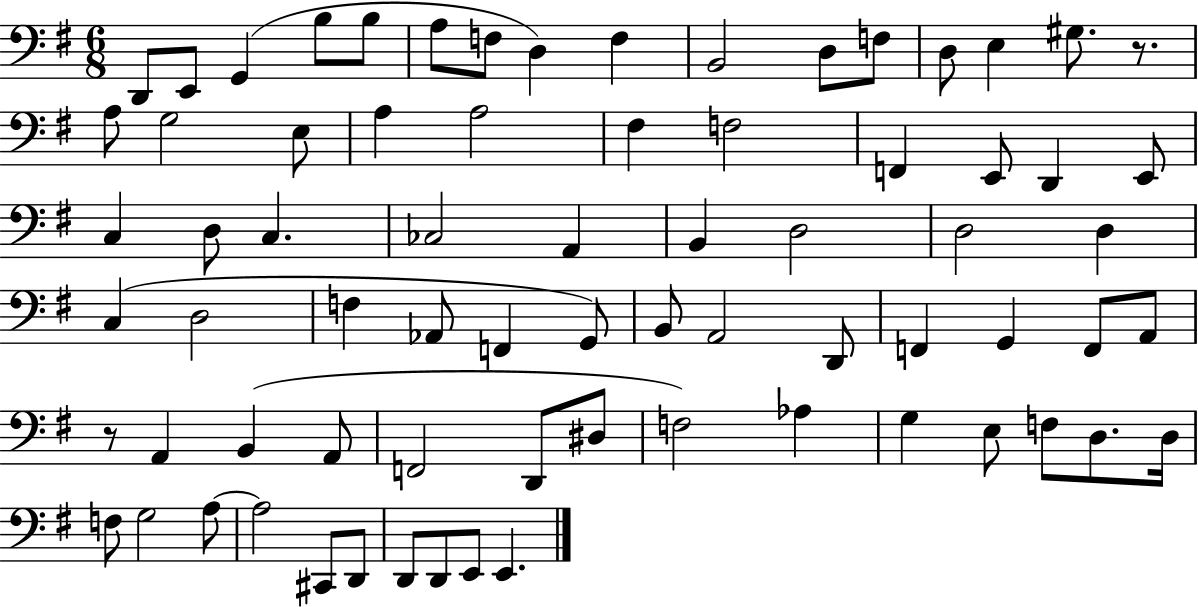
X:1
T:
M:6/8
L:1/8
K:G clef=bass
D,, E,, (G,,2 B, B, | A, =F, D,2) =F,2 | B,,4 D, =F, | D, E,2 ^G,3/2 z3/2 |
A, G,4 E, | A,2 A,4 | F,2 =F,4 | =F,,2 E,, D,,2 E,, |
C,2 D, C,3 | _C,4 A,,2 | B,,2 D,4 | D,4 D,2 |
(C,2 D,4 | =F,2 _A,, =F,,2 G,,) | B,, A,,4 D,, | =F,,2 G,,2 =F,, A,, |
z A,,2 (B,,2 A,, | =F,,4 D,, ^D, | =F,4) _A,2 | G,2 E, =F, D,3/2 D,/2 |
=F, G,4 A,- | A,4 ^C,, D,, | D,, D,, E,, E,,3 |]